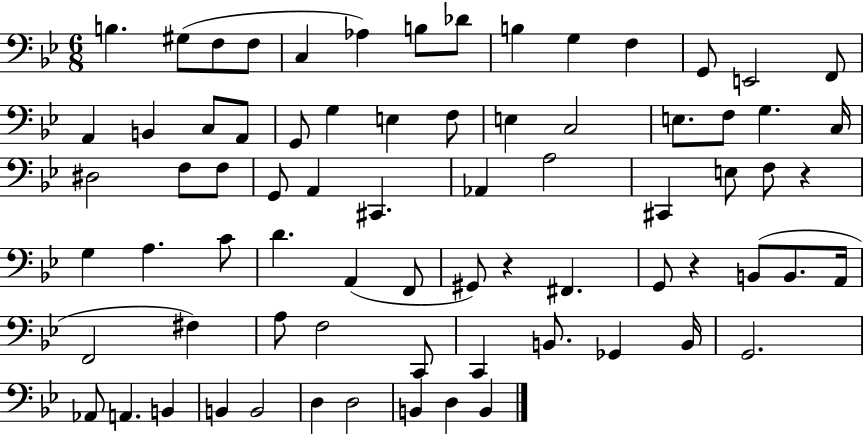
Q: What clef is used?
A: bass